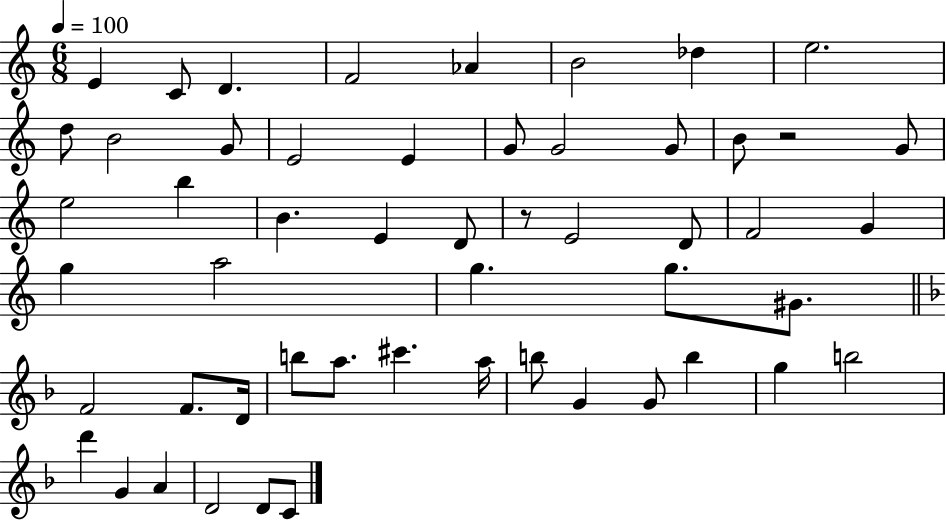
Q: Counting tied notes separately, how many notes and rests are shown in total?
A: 53